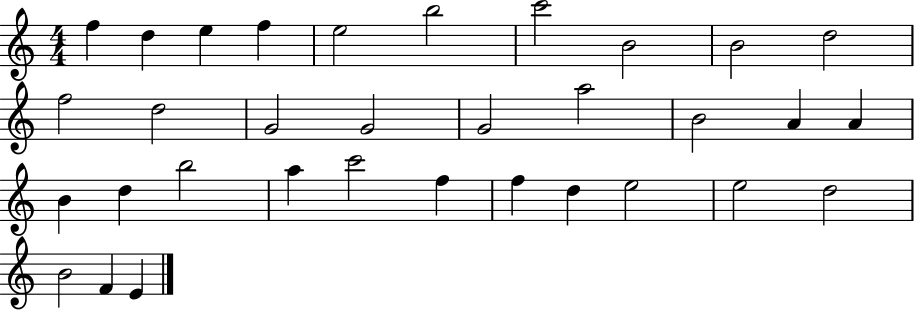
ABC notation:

X:1
T:
M:4/4
L:1/8
K:C
f2 d2 e2 f2 | e4 b4 | c'4 B4 | B4 d4 |
f4 d4 | G4 G4 | G4 a4 | B4 A2 A2 |
B2 d2 b4 | a2 c'4 f2 | f2 d2 e4 | e4 d4 |
B4 F2 E2 |]